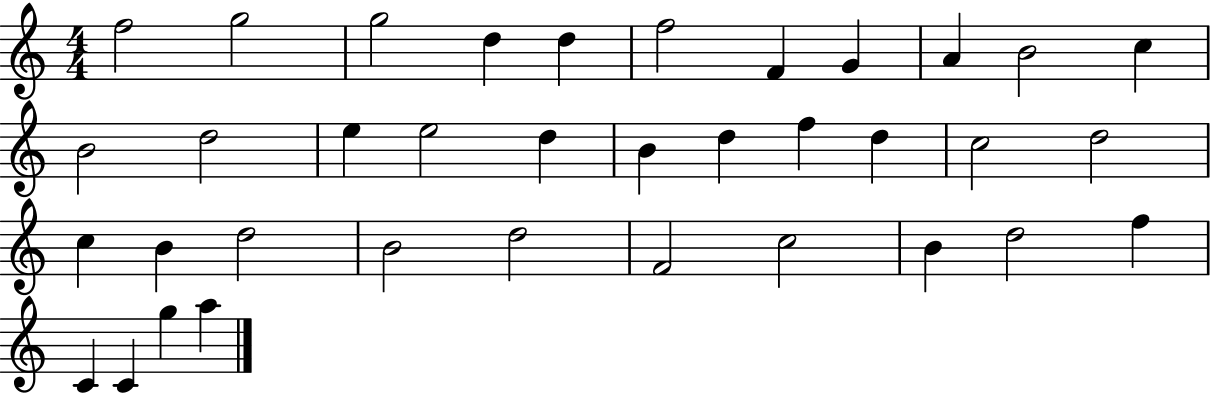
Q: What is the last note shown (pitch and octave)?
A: A5